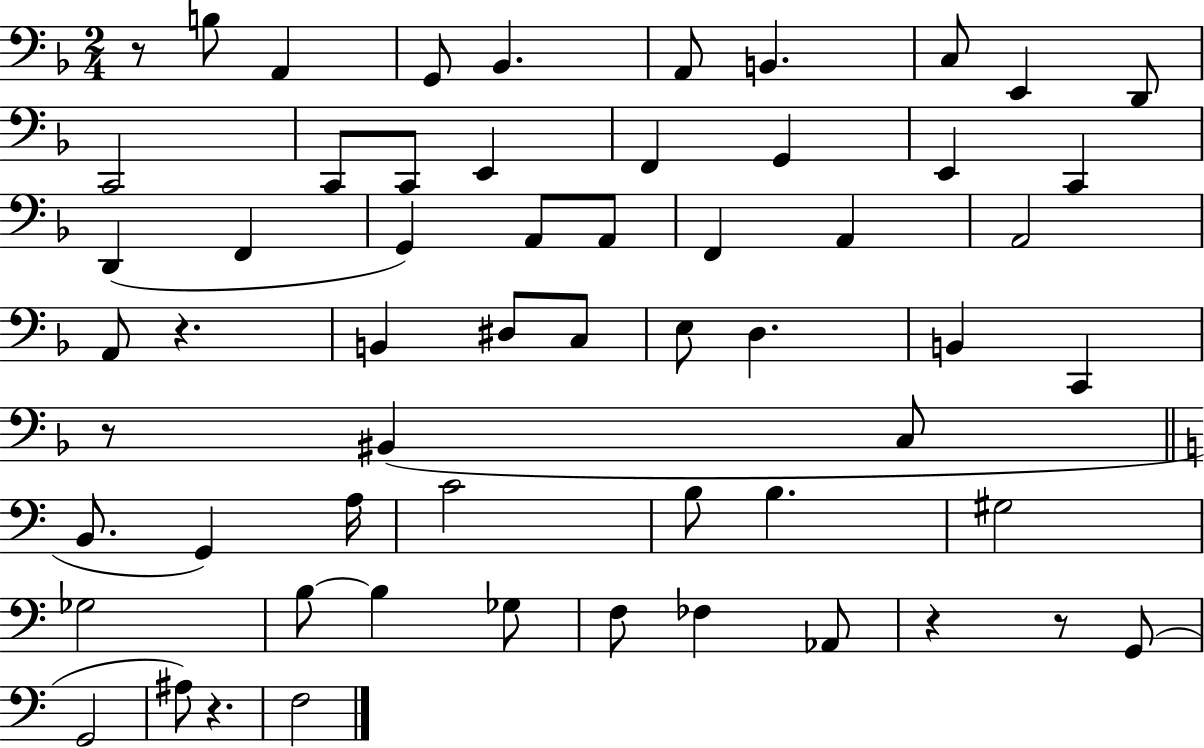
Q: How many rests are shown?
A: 6